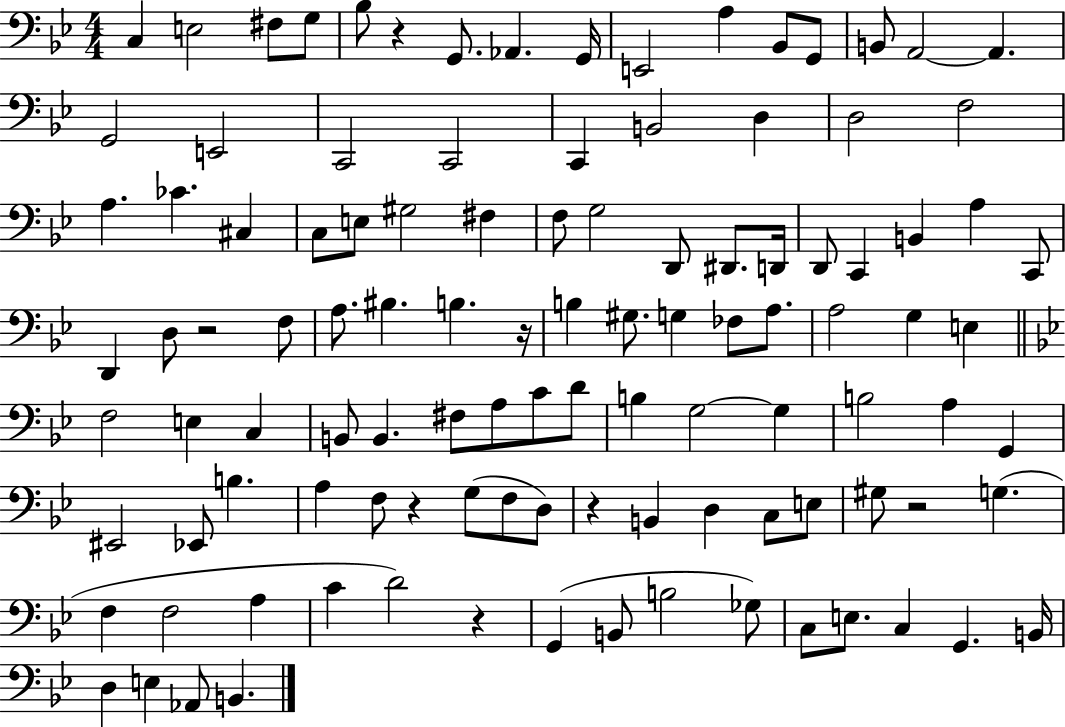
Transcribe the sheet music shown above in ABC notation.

X:1
T:
M:4/4
L:1/8
K:Bb clef=bass
C,2 =E,4 ^F, G, | B, z2 G,,3/2 _A,,3 G,,/2 | =E,,4 A,2 B,, G,, | =B,, A,,4- A,,3 |
G,,4 =E,,4 | C,,4 C,,4 | C,,2 =B,,4 D,2 | D,4 F,4 |
A,3 _C3 ^C,2 | C, =E, ^G,4 ^F,2 | F, G,4 D,, ^D,,3/2 =D,,/2 | D,, C,,2 =B,,2 A,2 C,, |
D,,2 D, z4 F, | A,3/2 ^B,3 =B,3 z/2 | =B,2 ^G,3/2 =G,2 _F, A,3/2 | A,4 G,2 =E,2 ||
K:Bb clef=bass
F,4 =E,2 C,2 | =B,, =B,,3 ^F, A, C D | =B,2 G,4- G,2 | =B,4 A,2 G,,2 |
^E,,4 _E,, =B,3 | A,2 F, z2 (G, F, D,) | z2 =B,,2 D,2 C, =E, | ^G, z4 (=G,3 |
F,2 F,4 A,2 | C2 D4) z2 | (G,,2 =B,, =B,4 _G,) | C, =E,3/2 C,2 G,,3 =B,,/2 |
D,2 =E,2 _A,, =B,,3 |]